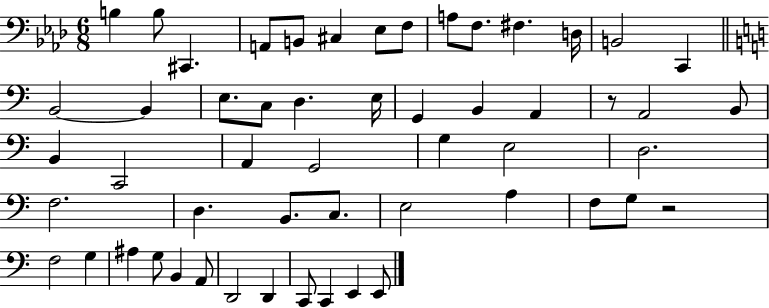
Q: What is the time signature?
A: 6/8